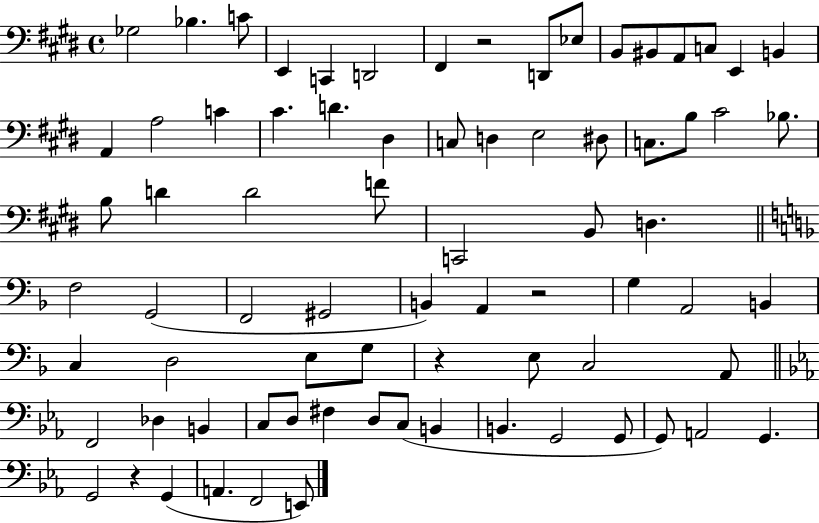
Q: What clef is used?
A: bass